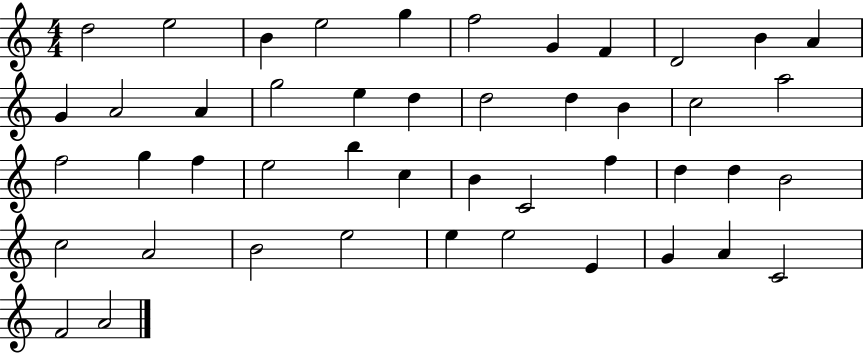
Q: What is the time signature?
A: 4/4